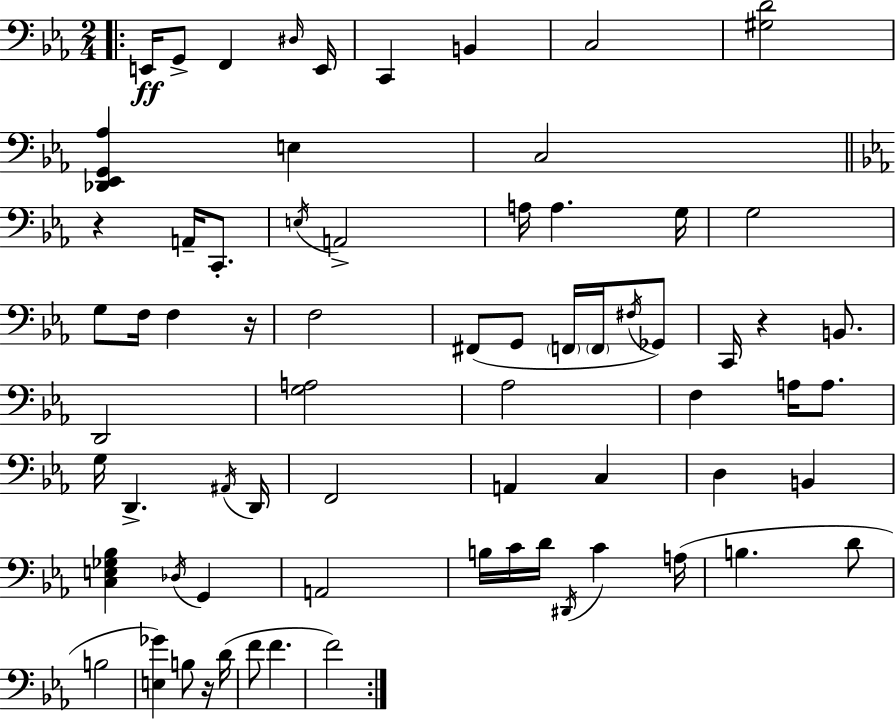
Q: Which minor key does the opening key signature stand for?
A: C minor